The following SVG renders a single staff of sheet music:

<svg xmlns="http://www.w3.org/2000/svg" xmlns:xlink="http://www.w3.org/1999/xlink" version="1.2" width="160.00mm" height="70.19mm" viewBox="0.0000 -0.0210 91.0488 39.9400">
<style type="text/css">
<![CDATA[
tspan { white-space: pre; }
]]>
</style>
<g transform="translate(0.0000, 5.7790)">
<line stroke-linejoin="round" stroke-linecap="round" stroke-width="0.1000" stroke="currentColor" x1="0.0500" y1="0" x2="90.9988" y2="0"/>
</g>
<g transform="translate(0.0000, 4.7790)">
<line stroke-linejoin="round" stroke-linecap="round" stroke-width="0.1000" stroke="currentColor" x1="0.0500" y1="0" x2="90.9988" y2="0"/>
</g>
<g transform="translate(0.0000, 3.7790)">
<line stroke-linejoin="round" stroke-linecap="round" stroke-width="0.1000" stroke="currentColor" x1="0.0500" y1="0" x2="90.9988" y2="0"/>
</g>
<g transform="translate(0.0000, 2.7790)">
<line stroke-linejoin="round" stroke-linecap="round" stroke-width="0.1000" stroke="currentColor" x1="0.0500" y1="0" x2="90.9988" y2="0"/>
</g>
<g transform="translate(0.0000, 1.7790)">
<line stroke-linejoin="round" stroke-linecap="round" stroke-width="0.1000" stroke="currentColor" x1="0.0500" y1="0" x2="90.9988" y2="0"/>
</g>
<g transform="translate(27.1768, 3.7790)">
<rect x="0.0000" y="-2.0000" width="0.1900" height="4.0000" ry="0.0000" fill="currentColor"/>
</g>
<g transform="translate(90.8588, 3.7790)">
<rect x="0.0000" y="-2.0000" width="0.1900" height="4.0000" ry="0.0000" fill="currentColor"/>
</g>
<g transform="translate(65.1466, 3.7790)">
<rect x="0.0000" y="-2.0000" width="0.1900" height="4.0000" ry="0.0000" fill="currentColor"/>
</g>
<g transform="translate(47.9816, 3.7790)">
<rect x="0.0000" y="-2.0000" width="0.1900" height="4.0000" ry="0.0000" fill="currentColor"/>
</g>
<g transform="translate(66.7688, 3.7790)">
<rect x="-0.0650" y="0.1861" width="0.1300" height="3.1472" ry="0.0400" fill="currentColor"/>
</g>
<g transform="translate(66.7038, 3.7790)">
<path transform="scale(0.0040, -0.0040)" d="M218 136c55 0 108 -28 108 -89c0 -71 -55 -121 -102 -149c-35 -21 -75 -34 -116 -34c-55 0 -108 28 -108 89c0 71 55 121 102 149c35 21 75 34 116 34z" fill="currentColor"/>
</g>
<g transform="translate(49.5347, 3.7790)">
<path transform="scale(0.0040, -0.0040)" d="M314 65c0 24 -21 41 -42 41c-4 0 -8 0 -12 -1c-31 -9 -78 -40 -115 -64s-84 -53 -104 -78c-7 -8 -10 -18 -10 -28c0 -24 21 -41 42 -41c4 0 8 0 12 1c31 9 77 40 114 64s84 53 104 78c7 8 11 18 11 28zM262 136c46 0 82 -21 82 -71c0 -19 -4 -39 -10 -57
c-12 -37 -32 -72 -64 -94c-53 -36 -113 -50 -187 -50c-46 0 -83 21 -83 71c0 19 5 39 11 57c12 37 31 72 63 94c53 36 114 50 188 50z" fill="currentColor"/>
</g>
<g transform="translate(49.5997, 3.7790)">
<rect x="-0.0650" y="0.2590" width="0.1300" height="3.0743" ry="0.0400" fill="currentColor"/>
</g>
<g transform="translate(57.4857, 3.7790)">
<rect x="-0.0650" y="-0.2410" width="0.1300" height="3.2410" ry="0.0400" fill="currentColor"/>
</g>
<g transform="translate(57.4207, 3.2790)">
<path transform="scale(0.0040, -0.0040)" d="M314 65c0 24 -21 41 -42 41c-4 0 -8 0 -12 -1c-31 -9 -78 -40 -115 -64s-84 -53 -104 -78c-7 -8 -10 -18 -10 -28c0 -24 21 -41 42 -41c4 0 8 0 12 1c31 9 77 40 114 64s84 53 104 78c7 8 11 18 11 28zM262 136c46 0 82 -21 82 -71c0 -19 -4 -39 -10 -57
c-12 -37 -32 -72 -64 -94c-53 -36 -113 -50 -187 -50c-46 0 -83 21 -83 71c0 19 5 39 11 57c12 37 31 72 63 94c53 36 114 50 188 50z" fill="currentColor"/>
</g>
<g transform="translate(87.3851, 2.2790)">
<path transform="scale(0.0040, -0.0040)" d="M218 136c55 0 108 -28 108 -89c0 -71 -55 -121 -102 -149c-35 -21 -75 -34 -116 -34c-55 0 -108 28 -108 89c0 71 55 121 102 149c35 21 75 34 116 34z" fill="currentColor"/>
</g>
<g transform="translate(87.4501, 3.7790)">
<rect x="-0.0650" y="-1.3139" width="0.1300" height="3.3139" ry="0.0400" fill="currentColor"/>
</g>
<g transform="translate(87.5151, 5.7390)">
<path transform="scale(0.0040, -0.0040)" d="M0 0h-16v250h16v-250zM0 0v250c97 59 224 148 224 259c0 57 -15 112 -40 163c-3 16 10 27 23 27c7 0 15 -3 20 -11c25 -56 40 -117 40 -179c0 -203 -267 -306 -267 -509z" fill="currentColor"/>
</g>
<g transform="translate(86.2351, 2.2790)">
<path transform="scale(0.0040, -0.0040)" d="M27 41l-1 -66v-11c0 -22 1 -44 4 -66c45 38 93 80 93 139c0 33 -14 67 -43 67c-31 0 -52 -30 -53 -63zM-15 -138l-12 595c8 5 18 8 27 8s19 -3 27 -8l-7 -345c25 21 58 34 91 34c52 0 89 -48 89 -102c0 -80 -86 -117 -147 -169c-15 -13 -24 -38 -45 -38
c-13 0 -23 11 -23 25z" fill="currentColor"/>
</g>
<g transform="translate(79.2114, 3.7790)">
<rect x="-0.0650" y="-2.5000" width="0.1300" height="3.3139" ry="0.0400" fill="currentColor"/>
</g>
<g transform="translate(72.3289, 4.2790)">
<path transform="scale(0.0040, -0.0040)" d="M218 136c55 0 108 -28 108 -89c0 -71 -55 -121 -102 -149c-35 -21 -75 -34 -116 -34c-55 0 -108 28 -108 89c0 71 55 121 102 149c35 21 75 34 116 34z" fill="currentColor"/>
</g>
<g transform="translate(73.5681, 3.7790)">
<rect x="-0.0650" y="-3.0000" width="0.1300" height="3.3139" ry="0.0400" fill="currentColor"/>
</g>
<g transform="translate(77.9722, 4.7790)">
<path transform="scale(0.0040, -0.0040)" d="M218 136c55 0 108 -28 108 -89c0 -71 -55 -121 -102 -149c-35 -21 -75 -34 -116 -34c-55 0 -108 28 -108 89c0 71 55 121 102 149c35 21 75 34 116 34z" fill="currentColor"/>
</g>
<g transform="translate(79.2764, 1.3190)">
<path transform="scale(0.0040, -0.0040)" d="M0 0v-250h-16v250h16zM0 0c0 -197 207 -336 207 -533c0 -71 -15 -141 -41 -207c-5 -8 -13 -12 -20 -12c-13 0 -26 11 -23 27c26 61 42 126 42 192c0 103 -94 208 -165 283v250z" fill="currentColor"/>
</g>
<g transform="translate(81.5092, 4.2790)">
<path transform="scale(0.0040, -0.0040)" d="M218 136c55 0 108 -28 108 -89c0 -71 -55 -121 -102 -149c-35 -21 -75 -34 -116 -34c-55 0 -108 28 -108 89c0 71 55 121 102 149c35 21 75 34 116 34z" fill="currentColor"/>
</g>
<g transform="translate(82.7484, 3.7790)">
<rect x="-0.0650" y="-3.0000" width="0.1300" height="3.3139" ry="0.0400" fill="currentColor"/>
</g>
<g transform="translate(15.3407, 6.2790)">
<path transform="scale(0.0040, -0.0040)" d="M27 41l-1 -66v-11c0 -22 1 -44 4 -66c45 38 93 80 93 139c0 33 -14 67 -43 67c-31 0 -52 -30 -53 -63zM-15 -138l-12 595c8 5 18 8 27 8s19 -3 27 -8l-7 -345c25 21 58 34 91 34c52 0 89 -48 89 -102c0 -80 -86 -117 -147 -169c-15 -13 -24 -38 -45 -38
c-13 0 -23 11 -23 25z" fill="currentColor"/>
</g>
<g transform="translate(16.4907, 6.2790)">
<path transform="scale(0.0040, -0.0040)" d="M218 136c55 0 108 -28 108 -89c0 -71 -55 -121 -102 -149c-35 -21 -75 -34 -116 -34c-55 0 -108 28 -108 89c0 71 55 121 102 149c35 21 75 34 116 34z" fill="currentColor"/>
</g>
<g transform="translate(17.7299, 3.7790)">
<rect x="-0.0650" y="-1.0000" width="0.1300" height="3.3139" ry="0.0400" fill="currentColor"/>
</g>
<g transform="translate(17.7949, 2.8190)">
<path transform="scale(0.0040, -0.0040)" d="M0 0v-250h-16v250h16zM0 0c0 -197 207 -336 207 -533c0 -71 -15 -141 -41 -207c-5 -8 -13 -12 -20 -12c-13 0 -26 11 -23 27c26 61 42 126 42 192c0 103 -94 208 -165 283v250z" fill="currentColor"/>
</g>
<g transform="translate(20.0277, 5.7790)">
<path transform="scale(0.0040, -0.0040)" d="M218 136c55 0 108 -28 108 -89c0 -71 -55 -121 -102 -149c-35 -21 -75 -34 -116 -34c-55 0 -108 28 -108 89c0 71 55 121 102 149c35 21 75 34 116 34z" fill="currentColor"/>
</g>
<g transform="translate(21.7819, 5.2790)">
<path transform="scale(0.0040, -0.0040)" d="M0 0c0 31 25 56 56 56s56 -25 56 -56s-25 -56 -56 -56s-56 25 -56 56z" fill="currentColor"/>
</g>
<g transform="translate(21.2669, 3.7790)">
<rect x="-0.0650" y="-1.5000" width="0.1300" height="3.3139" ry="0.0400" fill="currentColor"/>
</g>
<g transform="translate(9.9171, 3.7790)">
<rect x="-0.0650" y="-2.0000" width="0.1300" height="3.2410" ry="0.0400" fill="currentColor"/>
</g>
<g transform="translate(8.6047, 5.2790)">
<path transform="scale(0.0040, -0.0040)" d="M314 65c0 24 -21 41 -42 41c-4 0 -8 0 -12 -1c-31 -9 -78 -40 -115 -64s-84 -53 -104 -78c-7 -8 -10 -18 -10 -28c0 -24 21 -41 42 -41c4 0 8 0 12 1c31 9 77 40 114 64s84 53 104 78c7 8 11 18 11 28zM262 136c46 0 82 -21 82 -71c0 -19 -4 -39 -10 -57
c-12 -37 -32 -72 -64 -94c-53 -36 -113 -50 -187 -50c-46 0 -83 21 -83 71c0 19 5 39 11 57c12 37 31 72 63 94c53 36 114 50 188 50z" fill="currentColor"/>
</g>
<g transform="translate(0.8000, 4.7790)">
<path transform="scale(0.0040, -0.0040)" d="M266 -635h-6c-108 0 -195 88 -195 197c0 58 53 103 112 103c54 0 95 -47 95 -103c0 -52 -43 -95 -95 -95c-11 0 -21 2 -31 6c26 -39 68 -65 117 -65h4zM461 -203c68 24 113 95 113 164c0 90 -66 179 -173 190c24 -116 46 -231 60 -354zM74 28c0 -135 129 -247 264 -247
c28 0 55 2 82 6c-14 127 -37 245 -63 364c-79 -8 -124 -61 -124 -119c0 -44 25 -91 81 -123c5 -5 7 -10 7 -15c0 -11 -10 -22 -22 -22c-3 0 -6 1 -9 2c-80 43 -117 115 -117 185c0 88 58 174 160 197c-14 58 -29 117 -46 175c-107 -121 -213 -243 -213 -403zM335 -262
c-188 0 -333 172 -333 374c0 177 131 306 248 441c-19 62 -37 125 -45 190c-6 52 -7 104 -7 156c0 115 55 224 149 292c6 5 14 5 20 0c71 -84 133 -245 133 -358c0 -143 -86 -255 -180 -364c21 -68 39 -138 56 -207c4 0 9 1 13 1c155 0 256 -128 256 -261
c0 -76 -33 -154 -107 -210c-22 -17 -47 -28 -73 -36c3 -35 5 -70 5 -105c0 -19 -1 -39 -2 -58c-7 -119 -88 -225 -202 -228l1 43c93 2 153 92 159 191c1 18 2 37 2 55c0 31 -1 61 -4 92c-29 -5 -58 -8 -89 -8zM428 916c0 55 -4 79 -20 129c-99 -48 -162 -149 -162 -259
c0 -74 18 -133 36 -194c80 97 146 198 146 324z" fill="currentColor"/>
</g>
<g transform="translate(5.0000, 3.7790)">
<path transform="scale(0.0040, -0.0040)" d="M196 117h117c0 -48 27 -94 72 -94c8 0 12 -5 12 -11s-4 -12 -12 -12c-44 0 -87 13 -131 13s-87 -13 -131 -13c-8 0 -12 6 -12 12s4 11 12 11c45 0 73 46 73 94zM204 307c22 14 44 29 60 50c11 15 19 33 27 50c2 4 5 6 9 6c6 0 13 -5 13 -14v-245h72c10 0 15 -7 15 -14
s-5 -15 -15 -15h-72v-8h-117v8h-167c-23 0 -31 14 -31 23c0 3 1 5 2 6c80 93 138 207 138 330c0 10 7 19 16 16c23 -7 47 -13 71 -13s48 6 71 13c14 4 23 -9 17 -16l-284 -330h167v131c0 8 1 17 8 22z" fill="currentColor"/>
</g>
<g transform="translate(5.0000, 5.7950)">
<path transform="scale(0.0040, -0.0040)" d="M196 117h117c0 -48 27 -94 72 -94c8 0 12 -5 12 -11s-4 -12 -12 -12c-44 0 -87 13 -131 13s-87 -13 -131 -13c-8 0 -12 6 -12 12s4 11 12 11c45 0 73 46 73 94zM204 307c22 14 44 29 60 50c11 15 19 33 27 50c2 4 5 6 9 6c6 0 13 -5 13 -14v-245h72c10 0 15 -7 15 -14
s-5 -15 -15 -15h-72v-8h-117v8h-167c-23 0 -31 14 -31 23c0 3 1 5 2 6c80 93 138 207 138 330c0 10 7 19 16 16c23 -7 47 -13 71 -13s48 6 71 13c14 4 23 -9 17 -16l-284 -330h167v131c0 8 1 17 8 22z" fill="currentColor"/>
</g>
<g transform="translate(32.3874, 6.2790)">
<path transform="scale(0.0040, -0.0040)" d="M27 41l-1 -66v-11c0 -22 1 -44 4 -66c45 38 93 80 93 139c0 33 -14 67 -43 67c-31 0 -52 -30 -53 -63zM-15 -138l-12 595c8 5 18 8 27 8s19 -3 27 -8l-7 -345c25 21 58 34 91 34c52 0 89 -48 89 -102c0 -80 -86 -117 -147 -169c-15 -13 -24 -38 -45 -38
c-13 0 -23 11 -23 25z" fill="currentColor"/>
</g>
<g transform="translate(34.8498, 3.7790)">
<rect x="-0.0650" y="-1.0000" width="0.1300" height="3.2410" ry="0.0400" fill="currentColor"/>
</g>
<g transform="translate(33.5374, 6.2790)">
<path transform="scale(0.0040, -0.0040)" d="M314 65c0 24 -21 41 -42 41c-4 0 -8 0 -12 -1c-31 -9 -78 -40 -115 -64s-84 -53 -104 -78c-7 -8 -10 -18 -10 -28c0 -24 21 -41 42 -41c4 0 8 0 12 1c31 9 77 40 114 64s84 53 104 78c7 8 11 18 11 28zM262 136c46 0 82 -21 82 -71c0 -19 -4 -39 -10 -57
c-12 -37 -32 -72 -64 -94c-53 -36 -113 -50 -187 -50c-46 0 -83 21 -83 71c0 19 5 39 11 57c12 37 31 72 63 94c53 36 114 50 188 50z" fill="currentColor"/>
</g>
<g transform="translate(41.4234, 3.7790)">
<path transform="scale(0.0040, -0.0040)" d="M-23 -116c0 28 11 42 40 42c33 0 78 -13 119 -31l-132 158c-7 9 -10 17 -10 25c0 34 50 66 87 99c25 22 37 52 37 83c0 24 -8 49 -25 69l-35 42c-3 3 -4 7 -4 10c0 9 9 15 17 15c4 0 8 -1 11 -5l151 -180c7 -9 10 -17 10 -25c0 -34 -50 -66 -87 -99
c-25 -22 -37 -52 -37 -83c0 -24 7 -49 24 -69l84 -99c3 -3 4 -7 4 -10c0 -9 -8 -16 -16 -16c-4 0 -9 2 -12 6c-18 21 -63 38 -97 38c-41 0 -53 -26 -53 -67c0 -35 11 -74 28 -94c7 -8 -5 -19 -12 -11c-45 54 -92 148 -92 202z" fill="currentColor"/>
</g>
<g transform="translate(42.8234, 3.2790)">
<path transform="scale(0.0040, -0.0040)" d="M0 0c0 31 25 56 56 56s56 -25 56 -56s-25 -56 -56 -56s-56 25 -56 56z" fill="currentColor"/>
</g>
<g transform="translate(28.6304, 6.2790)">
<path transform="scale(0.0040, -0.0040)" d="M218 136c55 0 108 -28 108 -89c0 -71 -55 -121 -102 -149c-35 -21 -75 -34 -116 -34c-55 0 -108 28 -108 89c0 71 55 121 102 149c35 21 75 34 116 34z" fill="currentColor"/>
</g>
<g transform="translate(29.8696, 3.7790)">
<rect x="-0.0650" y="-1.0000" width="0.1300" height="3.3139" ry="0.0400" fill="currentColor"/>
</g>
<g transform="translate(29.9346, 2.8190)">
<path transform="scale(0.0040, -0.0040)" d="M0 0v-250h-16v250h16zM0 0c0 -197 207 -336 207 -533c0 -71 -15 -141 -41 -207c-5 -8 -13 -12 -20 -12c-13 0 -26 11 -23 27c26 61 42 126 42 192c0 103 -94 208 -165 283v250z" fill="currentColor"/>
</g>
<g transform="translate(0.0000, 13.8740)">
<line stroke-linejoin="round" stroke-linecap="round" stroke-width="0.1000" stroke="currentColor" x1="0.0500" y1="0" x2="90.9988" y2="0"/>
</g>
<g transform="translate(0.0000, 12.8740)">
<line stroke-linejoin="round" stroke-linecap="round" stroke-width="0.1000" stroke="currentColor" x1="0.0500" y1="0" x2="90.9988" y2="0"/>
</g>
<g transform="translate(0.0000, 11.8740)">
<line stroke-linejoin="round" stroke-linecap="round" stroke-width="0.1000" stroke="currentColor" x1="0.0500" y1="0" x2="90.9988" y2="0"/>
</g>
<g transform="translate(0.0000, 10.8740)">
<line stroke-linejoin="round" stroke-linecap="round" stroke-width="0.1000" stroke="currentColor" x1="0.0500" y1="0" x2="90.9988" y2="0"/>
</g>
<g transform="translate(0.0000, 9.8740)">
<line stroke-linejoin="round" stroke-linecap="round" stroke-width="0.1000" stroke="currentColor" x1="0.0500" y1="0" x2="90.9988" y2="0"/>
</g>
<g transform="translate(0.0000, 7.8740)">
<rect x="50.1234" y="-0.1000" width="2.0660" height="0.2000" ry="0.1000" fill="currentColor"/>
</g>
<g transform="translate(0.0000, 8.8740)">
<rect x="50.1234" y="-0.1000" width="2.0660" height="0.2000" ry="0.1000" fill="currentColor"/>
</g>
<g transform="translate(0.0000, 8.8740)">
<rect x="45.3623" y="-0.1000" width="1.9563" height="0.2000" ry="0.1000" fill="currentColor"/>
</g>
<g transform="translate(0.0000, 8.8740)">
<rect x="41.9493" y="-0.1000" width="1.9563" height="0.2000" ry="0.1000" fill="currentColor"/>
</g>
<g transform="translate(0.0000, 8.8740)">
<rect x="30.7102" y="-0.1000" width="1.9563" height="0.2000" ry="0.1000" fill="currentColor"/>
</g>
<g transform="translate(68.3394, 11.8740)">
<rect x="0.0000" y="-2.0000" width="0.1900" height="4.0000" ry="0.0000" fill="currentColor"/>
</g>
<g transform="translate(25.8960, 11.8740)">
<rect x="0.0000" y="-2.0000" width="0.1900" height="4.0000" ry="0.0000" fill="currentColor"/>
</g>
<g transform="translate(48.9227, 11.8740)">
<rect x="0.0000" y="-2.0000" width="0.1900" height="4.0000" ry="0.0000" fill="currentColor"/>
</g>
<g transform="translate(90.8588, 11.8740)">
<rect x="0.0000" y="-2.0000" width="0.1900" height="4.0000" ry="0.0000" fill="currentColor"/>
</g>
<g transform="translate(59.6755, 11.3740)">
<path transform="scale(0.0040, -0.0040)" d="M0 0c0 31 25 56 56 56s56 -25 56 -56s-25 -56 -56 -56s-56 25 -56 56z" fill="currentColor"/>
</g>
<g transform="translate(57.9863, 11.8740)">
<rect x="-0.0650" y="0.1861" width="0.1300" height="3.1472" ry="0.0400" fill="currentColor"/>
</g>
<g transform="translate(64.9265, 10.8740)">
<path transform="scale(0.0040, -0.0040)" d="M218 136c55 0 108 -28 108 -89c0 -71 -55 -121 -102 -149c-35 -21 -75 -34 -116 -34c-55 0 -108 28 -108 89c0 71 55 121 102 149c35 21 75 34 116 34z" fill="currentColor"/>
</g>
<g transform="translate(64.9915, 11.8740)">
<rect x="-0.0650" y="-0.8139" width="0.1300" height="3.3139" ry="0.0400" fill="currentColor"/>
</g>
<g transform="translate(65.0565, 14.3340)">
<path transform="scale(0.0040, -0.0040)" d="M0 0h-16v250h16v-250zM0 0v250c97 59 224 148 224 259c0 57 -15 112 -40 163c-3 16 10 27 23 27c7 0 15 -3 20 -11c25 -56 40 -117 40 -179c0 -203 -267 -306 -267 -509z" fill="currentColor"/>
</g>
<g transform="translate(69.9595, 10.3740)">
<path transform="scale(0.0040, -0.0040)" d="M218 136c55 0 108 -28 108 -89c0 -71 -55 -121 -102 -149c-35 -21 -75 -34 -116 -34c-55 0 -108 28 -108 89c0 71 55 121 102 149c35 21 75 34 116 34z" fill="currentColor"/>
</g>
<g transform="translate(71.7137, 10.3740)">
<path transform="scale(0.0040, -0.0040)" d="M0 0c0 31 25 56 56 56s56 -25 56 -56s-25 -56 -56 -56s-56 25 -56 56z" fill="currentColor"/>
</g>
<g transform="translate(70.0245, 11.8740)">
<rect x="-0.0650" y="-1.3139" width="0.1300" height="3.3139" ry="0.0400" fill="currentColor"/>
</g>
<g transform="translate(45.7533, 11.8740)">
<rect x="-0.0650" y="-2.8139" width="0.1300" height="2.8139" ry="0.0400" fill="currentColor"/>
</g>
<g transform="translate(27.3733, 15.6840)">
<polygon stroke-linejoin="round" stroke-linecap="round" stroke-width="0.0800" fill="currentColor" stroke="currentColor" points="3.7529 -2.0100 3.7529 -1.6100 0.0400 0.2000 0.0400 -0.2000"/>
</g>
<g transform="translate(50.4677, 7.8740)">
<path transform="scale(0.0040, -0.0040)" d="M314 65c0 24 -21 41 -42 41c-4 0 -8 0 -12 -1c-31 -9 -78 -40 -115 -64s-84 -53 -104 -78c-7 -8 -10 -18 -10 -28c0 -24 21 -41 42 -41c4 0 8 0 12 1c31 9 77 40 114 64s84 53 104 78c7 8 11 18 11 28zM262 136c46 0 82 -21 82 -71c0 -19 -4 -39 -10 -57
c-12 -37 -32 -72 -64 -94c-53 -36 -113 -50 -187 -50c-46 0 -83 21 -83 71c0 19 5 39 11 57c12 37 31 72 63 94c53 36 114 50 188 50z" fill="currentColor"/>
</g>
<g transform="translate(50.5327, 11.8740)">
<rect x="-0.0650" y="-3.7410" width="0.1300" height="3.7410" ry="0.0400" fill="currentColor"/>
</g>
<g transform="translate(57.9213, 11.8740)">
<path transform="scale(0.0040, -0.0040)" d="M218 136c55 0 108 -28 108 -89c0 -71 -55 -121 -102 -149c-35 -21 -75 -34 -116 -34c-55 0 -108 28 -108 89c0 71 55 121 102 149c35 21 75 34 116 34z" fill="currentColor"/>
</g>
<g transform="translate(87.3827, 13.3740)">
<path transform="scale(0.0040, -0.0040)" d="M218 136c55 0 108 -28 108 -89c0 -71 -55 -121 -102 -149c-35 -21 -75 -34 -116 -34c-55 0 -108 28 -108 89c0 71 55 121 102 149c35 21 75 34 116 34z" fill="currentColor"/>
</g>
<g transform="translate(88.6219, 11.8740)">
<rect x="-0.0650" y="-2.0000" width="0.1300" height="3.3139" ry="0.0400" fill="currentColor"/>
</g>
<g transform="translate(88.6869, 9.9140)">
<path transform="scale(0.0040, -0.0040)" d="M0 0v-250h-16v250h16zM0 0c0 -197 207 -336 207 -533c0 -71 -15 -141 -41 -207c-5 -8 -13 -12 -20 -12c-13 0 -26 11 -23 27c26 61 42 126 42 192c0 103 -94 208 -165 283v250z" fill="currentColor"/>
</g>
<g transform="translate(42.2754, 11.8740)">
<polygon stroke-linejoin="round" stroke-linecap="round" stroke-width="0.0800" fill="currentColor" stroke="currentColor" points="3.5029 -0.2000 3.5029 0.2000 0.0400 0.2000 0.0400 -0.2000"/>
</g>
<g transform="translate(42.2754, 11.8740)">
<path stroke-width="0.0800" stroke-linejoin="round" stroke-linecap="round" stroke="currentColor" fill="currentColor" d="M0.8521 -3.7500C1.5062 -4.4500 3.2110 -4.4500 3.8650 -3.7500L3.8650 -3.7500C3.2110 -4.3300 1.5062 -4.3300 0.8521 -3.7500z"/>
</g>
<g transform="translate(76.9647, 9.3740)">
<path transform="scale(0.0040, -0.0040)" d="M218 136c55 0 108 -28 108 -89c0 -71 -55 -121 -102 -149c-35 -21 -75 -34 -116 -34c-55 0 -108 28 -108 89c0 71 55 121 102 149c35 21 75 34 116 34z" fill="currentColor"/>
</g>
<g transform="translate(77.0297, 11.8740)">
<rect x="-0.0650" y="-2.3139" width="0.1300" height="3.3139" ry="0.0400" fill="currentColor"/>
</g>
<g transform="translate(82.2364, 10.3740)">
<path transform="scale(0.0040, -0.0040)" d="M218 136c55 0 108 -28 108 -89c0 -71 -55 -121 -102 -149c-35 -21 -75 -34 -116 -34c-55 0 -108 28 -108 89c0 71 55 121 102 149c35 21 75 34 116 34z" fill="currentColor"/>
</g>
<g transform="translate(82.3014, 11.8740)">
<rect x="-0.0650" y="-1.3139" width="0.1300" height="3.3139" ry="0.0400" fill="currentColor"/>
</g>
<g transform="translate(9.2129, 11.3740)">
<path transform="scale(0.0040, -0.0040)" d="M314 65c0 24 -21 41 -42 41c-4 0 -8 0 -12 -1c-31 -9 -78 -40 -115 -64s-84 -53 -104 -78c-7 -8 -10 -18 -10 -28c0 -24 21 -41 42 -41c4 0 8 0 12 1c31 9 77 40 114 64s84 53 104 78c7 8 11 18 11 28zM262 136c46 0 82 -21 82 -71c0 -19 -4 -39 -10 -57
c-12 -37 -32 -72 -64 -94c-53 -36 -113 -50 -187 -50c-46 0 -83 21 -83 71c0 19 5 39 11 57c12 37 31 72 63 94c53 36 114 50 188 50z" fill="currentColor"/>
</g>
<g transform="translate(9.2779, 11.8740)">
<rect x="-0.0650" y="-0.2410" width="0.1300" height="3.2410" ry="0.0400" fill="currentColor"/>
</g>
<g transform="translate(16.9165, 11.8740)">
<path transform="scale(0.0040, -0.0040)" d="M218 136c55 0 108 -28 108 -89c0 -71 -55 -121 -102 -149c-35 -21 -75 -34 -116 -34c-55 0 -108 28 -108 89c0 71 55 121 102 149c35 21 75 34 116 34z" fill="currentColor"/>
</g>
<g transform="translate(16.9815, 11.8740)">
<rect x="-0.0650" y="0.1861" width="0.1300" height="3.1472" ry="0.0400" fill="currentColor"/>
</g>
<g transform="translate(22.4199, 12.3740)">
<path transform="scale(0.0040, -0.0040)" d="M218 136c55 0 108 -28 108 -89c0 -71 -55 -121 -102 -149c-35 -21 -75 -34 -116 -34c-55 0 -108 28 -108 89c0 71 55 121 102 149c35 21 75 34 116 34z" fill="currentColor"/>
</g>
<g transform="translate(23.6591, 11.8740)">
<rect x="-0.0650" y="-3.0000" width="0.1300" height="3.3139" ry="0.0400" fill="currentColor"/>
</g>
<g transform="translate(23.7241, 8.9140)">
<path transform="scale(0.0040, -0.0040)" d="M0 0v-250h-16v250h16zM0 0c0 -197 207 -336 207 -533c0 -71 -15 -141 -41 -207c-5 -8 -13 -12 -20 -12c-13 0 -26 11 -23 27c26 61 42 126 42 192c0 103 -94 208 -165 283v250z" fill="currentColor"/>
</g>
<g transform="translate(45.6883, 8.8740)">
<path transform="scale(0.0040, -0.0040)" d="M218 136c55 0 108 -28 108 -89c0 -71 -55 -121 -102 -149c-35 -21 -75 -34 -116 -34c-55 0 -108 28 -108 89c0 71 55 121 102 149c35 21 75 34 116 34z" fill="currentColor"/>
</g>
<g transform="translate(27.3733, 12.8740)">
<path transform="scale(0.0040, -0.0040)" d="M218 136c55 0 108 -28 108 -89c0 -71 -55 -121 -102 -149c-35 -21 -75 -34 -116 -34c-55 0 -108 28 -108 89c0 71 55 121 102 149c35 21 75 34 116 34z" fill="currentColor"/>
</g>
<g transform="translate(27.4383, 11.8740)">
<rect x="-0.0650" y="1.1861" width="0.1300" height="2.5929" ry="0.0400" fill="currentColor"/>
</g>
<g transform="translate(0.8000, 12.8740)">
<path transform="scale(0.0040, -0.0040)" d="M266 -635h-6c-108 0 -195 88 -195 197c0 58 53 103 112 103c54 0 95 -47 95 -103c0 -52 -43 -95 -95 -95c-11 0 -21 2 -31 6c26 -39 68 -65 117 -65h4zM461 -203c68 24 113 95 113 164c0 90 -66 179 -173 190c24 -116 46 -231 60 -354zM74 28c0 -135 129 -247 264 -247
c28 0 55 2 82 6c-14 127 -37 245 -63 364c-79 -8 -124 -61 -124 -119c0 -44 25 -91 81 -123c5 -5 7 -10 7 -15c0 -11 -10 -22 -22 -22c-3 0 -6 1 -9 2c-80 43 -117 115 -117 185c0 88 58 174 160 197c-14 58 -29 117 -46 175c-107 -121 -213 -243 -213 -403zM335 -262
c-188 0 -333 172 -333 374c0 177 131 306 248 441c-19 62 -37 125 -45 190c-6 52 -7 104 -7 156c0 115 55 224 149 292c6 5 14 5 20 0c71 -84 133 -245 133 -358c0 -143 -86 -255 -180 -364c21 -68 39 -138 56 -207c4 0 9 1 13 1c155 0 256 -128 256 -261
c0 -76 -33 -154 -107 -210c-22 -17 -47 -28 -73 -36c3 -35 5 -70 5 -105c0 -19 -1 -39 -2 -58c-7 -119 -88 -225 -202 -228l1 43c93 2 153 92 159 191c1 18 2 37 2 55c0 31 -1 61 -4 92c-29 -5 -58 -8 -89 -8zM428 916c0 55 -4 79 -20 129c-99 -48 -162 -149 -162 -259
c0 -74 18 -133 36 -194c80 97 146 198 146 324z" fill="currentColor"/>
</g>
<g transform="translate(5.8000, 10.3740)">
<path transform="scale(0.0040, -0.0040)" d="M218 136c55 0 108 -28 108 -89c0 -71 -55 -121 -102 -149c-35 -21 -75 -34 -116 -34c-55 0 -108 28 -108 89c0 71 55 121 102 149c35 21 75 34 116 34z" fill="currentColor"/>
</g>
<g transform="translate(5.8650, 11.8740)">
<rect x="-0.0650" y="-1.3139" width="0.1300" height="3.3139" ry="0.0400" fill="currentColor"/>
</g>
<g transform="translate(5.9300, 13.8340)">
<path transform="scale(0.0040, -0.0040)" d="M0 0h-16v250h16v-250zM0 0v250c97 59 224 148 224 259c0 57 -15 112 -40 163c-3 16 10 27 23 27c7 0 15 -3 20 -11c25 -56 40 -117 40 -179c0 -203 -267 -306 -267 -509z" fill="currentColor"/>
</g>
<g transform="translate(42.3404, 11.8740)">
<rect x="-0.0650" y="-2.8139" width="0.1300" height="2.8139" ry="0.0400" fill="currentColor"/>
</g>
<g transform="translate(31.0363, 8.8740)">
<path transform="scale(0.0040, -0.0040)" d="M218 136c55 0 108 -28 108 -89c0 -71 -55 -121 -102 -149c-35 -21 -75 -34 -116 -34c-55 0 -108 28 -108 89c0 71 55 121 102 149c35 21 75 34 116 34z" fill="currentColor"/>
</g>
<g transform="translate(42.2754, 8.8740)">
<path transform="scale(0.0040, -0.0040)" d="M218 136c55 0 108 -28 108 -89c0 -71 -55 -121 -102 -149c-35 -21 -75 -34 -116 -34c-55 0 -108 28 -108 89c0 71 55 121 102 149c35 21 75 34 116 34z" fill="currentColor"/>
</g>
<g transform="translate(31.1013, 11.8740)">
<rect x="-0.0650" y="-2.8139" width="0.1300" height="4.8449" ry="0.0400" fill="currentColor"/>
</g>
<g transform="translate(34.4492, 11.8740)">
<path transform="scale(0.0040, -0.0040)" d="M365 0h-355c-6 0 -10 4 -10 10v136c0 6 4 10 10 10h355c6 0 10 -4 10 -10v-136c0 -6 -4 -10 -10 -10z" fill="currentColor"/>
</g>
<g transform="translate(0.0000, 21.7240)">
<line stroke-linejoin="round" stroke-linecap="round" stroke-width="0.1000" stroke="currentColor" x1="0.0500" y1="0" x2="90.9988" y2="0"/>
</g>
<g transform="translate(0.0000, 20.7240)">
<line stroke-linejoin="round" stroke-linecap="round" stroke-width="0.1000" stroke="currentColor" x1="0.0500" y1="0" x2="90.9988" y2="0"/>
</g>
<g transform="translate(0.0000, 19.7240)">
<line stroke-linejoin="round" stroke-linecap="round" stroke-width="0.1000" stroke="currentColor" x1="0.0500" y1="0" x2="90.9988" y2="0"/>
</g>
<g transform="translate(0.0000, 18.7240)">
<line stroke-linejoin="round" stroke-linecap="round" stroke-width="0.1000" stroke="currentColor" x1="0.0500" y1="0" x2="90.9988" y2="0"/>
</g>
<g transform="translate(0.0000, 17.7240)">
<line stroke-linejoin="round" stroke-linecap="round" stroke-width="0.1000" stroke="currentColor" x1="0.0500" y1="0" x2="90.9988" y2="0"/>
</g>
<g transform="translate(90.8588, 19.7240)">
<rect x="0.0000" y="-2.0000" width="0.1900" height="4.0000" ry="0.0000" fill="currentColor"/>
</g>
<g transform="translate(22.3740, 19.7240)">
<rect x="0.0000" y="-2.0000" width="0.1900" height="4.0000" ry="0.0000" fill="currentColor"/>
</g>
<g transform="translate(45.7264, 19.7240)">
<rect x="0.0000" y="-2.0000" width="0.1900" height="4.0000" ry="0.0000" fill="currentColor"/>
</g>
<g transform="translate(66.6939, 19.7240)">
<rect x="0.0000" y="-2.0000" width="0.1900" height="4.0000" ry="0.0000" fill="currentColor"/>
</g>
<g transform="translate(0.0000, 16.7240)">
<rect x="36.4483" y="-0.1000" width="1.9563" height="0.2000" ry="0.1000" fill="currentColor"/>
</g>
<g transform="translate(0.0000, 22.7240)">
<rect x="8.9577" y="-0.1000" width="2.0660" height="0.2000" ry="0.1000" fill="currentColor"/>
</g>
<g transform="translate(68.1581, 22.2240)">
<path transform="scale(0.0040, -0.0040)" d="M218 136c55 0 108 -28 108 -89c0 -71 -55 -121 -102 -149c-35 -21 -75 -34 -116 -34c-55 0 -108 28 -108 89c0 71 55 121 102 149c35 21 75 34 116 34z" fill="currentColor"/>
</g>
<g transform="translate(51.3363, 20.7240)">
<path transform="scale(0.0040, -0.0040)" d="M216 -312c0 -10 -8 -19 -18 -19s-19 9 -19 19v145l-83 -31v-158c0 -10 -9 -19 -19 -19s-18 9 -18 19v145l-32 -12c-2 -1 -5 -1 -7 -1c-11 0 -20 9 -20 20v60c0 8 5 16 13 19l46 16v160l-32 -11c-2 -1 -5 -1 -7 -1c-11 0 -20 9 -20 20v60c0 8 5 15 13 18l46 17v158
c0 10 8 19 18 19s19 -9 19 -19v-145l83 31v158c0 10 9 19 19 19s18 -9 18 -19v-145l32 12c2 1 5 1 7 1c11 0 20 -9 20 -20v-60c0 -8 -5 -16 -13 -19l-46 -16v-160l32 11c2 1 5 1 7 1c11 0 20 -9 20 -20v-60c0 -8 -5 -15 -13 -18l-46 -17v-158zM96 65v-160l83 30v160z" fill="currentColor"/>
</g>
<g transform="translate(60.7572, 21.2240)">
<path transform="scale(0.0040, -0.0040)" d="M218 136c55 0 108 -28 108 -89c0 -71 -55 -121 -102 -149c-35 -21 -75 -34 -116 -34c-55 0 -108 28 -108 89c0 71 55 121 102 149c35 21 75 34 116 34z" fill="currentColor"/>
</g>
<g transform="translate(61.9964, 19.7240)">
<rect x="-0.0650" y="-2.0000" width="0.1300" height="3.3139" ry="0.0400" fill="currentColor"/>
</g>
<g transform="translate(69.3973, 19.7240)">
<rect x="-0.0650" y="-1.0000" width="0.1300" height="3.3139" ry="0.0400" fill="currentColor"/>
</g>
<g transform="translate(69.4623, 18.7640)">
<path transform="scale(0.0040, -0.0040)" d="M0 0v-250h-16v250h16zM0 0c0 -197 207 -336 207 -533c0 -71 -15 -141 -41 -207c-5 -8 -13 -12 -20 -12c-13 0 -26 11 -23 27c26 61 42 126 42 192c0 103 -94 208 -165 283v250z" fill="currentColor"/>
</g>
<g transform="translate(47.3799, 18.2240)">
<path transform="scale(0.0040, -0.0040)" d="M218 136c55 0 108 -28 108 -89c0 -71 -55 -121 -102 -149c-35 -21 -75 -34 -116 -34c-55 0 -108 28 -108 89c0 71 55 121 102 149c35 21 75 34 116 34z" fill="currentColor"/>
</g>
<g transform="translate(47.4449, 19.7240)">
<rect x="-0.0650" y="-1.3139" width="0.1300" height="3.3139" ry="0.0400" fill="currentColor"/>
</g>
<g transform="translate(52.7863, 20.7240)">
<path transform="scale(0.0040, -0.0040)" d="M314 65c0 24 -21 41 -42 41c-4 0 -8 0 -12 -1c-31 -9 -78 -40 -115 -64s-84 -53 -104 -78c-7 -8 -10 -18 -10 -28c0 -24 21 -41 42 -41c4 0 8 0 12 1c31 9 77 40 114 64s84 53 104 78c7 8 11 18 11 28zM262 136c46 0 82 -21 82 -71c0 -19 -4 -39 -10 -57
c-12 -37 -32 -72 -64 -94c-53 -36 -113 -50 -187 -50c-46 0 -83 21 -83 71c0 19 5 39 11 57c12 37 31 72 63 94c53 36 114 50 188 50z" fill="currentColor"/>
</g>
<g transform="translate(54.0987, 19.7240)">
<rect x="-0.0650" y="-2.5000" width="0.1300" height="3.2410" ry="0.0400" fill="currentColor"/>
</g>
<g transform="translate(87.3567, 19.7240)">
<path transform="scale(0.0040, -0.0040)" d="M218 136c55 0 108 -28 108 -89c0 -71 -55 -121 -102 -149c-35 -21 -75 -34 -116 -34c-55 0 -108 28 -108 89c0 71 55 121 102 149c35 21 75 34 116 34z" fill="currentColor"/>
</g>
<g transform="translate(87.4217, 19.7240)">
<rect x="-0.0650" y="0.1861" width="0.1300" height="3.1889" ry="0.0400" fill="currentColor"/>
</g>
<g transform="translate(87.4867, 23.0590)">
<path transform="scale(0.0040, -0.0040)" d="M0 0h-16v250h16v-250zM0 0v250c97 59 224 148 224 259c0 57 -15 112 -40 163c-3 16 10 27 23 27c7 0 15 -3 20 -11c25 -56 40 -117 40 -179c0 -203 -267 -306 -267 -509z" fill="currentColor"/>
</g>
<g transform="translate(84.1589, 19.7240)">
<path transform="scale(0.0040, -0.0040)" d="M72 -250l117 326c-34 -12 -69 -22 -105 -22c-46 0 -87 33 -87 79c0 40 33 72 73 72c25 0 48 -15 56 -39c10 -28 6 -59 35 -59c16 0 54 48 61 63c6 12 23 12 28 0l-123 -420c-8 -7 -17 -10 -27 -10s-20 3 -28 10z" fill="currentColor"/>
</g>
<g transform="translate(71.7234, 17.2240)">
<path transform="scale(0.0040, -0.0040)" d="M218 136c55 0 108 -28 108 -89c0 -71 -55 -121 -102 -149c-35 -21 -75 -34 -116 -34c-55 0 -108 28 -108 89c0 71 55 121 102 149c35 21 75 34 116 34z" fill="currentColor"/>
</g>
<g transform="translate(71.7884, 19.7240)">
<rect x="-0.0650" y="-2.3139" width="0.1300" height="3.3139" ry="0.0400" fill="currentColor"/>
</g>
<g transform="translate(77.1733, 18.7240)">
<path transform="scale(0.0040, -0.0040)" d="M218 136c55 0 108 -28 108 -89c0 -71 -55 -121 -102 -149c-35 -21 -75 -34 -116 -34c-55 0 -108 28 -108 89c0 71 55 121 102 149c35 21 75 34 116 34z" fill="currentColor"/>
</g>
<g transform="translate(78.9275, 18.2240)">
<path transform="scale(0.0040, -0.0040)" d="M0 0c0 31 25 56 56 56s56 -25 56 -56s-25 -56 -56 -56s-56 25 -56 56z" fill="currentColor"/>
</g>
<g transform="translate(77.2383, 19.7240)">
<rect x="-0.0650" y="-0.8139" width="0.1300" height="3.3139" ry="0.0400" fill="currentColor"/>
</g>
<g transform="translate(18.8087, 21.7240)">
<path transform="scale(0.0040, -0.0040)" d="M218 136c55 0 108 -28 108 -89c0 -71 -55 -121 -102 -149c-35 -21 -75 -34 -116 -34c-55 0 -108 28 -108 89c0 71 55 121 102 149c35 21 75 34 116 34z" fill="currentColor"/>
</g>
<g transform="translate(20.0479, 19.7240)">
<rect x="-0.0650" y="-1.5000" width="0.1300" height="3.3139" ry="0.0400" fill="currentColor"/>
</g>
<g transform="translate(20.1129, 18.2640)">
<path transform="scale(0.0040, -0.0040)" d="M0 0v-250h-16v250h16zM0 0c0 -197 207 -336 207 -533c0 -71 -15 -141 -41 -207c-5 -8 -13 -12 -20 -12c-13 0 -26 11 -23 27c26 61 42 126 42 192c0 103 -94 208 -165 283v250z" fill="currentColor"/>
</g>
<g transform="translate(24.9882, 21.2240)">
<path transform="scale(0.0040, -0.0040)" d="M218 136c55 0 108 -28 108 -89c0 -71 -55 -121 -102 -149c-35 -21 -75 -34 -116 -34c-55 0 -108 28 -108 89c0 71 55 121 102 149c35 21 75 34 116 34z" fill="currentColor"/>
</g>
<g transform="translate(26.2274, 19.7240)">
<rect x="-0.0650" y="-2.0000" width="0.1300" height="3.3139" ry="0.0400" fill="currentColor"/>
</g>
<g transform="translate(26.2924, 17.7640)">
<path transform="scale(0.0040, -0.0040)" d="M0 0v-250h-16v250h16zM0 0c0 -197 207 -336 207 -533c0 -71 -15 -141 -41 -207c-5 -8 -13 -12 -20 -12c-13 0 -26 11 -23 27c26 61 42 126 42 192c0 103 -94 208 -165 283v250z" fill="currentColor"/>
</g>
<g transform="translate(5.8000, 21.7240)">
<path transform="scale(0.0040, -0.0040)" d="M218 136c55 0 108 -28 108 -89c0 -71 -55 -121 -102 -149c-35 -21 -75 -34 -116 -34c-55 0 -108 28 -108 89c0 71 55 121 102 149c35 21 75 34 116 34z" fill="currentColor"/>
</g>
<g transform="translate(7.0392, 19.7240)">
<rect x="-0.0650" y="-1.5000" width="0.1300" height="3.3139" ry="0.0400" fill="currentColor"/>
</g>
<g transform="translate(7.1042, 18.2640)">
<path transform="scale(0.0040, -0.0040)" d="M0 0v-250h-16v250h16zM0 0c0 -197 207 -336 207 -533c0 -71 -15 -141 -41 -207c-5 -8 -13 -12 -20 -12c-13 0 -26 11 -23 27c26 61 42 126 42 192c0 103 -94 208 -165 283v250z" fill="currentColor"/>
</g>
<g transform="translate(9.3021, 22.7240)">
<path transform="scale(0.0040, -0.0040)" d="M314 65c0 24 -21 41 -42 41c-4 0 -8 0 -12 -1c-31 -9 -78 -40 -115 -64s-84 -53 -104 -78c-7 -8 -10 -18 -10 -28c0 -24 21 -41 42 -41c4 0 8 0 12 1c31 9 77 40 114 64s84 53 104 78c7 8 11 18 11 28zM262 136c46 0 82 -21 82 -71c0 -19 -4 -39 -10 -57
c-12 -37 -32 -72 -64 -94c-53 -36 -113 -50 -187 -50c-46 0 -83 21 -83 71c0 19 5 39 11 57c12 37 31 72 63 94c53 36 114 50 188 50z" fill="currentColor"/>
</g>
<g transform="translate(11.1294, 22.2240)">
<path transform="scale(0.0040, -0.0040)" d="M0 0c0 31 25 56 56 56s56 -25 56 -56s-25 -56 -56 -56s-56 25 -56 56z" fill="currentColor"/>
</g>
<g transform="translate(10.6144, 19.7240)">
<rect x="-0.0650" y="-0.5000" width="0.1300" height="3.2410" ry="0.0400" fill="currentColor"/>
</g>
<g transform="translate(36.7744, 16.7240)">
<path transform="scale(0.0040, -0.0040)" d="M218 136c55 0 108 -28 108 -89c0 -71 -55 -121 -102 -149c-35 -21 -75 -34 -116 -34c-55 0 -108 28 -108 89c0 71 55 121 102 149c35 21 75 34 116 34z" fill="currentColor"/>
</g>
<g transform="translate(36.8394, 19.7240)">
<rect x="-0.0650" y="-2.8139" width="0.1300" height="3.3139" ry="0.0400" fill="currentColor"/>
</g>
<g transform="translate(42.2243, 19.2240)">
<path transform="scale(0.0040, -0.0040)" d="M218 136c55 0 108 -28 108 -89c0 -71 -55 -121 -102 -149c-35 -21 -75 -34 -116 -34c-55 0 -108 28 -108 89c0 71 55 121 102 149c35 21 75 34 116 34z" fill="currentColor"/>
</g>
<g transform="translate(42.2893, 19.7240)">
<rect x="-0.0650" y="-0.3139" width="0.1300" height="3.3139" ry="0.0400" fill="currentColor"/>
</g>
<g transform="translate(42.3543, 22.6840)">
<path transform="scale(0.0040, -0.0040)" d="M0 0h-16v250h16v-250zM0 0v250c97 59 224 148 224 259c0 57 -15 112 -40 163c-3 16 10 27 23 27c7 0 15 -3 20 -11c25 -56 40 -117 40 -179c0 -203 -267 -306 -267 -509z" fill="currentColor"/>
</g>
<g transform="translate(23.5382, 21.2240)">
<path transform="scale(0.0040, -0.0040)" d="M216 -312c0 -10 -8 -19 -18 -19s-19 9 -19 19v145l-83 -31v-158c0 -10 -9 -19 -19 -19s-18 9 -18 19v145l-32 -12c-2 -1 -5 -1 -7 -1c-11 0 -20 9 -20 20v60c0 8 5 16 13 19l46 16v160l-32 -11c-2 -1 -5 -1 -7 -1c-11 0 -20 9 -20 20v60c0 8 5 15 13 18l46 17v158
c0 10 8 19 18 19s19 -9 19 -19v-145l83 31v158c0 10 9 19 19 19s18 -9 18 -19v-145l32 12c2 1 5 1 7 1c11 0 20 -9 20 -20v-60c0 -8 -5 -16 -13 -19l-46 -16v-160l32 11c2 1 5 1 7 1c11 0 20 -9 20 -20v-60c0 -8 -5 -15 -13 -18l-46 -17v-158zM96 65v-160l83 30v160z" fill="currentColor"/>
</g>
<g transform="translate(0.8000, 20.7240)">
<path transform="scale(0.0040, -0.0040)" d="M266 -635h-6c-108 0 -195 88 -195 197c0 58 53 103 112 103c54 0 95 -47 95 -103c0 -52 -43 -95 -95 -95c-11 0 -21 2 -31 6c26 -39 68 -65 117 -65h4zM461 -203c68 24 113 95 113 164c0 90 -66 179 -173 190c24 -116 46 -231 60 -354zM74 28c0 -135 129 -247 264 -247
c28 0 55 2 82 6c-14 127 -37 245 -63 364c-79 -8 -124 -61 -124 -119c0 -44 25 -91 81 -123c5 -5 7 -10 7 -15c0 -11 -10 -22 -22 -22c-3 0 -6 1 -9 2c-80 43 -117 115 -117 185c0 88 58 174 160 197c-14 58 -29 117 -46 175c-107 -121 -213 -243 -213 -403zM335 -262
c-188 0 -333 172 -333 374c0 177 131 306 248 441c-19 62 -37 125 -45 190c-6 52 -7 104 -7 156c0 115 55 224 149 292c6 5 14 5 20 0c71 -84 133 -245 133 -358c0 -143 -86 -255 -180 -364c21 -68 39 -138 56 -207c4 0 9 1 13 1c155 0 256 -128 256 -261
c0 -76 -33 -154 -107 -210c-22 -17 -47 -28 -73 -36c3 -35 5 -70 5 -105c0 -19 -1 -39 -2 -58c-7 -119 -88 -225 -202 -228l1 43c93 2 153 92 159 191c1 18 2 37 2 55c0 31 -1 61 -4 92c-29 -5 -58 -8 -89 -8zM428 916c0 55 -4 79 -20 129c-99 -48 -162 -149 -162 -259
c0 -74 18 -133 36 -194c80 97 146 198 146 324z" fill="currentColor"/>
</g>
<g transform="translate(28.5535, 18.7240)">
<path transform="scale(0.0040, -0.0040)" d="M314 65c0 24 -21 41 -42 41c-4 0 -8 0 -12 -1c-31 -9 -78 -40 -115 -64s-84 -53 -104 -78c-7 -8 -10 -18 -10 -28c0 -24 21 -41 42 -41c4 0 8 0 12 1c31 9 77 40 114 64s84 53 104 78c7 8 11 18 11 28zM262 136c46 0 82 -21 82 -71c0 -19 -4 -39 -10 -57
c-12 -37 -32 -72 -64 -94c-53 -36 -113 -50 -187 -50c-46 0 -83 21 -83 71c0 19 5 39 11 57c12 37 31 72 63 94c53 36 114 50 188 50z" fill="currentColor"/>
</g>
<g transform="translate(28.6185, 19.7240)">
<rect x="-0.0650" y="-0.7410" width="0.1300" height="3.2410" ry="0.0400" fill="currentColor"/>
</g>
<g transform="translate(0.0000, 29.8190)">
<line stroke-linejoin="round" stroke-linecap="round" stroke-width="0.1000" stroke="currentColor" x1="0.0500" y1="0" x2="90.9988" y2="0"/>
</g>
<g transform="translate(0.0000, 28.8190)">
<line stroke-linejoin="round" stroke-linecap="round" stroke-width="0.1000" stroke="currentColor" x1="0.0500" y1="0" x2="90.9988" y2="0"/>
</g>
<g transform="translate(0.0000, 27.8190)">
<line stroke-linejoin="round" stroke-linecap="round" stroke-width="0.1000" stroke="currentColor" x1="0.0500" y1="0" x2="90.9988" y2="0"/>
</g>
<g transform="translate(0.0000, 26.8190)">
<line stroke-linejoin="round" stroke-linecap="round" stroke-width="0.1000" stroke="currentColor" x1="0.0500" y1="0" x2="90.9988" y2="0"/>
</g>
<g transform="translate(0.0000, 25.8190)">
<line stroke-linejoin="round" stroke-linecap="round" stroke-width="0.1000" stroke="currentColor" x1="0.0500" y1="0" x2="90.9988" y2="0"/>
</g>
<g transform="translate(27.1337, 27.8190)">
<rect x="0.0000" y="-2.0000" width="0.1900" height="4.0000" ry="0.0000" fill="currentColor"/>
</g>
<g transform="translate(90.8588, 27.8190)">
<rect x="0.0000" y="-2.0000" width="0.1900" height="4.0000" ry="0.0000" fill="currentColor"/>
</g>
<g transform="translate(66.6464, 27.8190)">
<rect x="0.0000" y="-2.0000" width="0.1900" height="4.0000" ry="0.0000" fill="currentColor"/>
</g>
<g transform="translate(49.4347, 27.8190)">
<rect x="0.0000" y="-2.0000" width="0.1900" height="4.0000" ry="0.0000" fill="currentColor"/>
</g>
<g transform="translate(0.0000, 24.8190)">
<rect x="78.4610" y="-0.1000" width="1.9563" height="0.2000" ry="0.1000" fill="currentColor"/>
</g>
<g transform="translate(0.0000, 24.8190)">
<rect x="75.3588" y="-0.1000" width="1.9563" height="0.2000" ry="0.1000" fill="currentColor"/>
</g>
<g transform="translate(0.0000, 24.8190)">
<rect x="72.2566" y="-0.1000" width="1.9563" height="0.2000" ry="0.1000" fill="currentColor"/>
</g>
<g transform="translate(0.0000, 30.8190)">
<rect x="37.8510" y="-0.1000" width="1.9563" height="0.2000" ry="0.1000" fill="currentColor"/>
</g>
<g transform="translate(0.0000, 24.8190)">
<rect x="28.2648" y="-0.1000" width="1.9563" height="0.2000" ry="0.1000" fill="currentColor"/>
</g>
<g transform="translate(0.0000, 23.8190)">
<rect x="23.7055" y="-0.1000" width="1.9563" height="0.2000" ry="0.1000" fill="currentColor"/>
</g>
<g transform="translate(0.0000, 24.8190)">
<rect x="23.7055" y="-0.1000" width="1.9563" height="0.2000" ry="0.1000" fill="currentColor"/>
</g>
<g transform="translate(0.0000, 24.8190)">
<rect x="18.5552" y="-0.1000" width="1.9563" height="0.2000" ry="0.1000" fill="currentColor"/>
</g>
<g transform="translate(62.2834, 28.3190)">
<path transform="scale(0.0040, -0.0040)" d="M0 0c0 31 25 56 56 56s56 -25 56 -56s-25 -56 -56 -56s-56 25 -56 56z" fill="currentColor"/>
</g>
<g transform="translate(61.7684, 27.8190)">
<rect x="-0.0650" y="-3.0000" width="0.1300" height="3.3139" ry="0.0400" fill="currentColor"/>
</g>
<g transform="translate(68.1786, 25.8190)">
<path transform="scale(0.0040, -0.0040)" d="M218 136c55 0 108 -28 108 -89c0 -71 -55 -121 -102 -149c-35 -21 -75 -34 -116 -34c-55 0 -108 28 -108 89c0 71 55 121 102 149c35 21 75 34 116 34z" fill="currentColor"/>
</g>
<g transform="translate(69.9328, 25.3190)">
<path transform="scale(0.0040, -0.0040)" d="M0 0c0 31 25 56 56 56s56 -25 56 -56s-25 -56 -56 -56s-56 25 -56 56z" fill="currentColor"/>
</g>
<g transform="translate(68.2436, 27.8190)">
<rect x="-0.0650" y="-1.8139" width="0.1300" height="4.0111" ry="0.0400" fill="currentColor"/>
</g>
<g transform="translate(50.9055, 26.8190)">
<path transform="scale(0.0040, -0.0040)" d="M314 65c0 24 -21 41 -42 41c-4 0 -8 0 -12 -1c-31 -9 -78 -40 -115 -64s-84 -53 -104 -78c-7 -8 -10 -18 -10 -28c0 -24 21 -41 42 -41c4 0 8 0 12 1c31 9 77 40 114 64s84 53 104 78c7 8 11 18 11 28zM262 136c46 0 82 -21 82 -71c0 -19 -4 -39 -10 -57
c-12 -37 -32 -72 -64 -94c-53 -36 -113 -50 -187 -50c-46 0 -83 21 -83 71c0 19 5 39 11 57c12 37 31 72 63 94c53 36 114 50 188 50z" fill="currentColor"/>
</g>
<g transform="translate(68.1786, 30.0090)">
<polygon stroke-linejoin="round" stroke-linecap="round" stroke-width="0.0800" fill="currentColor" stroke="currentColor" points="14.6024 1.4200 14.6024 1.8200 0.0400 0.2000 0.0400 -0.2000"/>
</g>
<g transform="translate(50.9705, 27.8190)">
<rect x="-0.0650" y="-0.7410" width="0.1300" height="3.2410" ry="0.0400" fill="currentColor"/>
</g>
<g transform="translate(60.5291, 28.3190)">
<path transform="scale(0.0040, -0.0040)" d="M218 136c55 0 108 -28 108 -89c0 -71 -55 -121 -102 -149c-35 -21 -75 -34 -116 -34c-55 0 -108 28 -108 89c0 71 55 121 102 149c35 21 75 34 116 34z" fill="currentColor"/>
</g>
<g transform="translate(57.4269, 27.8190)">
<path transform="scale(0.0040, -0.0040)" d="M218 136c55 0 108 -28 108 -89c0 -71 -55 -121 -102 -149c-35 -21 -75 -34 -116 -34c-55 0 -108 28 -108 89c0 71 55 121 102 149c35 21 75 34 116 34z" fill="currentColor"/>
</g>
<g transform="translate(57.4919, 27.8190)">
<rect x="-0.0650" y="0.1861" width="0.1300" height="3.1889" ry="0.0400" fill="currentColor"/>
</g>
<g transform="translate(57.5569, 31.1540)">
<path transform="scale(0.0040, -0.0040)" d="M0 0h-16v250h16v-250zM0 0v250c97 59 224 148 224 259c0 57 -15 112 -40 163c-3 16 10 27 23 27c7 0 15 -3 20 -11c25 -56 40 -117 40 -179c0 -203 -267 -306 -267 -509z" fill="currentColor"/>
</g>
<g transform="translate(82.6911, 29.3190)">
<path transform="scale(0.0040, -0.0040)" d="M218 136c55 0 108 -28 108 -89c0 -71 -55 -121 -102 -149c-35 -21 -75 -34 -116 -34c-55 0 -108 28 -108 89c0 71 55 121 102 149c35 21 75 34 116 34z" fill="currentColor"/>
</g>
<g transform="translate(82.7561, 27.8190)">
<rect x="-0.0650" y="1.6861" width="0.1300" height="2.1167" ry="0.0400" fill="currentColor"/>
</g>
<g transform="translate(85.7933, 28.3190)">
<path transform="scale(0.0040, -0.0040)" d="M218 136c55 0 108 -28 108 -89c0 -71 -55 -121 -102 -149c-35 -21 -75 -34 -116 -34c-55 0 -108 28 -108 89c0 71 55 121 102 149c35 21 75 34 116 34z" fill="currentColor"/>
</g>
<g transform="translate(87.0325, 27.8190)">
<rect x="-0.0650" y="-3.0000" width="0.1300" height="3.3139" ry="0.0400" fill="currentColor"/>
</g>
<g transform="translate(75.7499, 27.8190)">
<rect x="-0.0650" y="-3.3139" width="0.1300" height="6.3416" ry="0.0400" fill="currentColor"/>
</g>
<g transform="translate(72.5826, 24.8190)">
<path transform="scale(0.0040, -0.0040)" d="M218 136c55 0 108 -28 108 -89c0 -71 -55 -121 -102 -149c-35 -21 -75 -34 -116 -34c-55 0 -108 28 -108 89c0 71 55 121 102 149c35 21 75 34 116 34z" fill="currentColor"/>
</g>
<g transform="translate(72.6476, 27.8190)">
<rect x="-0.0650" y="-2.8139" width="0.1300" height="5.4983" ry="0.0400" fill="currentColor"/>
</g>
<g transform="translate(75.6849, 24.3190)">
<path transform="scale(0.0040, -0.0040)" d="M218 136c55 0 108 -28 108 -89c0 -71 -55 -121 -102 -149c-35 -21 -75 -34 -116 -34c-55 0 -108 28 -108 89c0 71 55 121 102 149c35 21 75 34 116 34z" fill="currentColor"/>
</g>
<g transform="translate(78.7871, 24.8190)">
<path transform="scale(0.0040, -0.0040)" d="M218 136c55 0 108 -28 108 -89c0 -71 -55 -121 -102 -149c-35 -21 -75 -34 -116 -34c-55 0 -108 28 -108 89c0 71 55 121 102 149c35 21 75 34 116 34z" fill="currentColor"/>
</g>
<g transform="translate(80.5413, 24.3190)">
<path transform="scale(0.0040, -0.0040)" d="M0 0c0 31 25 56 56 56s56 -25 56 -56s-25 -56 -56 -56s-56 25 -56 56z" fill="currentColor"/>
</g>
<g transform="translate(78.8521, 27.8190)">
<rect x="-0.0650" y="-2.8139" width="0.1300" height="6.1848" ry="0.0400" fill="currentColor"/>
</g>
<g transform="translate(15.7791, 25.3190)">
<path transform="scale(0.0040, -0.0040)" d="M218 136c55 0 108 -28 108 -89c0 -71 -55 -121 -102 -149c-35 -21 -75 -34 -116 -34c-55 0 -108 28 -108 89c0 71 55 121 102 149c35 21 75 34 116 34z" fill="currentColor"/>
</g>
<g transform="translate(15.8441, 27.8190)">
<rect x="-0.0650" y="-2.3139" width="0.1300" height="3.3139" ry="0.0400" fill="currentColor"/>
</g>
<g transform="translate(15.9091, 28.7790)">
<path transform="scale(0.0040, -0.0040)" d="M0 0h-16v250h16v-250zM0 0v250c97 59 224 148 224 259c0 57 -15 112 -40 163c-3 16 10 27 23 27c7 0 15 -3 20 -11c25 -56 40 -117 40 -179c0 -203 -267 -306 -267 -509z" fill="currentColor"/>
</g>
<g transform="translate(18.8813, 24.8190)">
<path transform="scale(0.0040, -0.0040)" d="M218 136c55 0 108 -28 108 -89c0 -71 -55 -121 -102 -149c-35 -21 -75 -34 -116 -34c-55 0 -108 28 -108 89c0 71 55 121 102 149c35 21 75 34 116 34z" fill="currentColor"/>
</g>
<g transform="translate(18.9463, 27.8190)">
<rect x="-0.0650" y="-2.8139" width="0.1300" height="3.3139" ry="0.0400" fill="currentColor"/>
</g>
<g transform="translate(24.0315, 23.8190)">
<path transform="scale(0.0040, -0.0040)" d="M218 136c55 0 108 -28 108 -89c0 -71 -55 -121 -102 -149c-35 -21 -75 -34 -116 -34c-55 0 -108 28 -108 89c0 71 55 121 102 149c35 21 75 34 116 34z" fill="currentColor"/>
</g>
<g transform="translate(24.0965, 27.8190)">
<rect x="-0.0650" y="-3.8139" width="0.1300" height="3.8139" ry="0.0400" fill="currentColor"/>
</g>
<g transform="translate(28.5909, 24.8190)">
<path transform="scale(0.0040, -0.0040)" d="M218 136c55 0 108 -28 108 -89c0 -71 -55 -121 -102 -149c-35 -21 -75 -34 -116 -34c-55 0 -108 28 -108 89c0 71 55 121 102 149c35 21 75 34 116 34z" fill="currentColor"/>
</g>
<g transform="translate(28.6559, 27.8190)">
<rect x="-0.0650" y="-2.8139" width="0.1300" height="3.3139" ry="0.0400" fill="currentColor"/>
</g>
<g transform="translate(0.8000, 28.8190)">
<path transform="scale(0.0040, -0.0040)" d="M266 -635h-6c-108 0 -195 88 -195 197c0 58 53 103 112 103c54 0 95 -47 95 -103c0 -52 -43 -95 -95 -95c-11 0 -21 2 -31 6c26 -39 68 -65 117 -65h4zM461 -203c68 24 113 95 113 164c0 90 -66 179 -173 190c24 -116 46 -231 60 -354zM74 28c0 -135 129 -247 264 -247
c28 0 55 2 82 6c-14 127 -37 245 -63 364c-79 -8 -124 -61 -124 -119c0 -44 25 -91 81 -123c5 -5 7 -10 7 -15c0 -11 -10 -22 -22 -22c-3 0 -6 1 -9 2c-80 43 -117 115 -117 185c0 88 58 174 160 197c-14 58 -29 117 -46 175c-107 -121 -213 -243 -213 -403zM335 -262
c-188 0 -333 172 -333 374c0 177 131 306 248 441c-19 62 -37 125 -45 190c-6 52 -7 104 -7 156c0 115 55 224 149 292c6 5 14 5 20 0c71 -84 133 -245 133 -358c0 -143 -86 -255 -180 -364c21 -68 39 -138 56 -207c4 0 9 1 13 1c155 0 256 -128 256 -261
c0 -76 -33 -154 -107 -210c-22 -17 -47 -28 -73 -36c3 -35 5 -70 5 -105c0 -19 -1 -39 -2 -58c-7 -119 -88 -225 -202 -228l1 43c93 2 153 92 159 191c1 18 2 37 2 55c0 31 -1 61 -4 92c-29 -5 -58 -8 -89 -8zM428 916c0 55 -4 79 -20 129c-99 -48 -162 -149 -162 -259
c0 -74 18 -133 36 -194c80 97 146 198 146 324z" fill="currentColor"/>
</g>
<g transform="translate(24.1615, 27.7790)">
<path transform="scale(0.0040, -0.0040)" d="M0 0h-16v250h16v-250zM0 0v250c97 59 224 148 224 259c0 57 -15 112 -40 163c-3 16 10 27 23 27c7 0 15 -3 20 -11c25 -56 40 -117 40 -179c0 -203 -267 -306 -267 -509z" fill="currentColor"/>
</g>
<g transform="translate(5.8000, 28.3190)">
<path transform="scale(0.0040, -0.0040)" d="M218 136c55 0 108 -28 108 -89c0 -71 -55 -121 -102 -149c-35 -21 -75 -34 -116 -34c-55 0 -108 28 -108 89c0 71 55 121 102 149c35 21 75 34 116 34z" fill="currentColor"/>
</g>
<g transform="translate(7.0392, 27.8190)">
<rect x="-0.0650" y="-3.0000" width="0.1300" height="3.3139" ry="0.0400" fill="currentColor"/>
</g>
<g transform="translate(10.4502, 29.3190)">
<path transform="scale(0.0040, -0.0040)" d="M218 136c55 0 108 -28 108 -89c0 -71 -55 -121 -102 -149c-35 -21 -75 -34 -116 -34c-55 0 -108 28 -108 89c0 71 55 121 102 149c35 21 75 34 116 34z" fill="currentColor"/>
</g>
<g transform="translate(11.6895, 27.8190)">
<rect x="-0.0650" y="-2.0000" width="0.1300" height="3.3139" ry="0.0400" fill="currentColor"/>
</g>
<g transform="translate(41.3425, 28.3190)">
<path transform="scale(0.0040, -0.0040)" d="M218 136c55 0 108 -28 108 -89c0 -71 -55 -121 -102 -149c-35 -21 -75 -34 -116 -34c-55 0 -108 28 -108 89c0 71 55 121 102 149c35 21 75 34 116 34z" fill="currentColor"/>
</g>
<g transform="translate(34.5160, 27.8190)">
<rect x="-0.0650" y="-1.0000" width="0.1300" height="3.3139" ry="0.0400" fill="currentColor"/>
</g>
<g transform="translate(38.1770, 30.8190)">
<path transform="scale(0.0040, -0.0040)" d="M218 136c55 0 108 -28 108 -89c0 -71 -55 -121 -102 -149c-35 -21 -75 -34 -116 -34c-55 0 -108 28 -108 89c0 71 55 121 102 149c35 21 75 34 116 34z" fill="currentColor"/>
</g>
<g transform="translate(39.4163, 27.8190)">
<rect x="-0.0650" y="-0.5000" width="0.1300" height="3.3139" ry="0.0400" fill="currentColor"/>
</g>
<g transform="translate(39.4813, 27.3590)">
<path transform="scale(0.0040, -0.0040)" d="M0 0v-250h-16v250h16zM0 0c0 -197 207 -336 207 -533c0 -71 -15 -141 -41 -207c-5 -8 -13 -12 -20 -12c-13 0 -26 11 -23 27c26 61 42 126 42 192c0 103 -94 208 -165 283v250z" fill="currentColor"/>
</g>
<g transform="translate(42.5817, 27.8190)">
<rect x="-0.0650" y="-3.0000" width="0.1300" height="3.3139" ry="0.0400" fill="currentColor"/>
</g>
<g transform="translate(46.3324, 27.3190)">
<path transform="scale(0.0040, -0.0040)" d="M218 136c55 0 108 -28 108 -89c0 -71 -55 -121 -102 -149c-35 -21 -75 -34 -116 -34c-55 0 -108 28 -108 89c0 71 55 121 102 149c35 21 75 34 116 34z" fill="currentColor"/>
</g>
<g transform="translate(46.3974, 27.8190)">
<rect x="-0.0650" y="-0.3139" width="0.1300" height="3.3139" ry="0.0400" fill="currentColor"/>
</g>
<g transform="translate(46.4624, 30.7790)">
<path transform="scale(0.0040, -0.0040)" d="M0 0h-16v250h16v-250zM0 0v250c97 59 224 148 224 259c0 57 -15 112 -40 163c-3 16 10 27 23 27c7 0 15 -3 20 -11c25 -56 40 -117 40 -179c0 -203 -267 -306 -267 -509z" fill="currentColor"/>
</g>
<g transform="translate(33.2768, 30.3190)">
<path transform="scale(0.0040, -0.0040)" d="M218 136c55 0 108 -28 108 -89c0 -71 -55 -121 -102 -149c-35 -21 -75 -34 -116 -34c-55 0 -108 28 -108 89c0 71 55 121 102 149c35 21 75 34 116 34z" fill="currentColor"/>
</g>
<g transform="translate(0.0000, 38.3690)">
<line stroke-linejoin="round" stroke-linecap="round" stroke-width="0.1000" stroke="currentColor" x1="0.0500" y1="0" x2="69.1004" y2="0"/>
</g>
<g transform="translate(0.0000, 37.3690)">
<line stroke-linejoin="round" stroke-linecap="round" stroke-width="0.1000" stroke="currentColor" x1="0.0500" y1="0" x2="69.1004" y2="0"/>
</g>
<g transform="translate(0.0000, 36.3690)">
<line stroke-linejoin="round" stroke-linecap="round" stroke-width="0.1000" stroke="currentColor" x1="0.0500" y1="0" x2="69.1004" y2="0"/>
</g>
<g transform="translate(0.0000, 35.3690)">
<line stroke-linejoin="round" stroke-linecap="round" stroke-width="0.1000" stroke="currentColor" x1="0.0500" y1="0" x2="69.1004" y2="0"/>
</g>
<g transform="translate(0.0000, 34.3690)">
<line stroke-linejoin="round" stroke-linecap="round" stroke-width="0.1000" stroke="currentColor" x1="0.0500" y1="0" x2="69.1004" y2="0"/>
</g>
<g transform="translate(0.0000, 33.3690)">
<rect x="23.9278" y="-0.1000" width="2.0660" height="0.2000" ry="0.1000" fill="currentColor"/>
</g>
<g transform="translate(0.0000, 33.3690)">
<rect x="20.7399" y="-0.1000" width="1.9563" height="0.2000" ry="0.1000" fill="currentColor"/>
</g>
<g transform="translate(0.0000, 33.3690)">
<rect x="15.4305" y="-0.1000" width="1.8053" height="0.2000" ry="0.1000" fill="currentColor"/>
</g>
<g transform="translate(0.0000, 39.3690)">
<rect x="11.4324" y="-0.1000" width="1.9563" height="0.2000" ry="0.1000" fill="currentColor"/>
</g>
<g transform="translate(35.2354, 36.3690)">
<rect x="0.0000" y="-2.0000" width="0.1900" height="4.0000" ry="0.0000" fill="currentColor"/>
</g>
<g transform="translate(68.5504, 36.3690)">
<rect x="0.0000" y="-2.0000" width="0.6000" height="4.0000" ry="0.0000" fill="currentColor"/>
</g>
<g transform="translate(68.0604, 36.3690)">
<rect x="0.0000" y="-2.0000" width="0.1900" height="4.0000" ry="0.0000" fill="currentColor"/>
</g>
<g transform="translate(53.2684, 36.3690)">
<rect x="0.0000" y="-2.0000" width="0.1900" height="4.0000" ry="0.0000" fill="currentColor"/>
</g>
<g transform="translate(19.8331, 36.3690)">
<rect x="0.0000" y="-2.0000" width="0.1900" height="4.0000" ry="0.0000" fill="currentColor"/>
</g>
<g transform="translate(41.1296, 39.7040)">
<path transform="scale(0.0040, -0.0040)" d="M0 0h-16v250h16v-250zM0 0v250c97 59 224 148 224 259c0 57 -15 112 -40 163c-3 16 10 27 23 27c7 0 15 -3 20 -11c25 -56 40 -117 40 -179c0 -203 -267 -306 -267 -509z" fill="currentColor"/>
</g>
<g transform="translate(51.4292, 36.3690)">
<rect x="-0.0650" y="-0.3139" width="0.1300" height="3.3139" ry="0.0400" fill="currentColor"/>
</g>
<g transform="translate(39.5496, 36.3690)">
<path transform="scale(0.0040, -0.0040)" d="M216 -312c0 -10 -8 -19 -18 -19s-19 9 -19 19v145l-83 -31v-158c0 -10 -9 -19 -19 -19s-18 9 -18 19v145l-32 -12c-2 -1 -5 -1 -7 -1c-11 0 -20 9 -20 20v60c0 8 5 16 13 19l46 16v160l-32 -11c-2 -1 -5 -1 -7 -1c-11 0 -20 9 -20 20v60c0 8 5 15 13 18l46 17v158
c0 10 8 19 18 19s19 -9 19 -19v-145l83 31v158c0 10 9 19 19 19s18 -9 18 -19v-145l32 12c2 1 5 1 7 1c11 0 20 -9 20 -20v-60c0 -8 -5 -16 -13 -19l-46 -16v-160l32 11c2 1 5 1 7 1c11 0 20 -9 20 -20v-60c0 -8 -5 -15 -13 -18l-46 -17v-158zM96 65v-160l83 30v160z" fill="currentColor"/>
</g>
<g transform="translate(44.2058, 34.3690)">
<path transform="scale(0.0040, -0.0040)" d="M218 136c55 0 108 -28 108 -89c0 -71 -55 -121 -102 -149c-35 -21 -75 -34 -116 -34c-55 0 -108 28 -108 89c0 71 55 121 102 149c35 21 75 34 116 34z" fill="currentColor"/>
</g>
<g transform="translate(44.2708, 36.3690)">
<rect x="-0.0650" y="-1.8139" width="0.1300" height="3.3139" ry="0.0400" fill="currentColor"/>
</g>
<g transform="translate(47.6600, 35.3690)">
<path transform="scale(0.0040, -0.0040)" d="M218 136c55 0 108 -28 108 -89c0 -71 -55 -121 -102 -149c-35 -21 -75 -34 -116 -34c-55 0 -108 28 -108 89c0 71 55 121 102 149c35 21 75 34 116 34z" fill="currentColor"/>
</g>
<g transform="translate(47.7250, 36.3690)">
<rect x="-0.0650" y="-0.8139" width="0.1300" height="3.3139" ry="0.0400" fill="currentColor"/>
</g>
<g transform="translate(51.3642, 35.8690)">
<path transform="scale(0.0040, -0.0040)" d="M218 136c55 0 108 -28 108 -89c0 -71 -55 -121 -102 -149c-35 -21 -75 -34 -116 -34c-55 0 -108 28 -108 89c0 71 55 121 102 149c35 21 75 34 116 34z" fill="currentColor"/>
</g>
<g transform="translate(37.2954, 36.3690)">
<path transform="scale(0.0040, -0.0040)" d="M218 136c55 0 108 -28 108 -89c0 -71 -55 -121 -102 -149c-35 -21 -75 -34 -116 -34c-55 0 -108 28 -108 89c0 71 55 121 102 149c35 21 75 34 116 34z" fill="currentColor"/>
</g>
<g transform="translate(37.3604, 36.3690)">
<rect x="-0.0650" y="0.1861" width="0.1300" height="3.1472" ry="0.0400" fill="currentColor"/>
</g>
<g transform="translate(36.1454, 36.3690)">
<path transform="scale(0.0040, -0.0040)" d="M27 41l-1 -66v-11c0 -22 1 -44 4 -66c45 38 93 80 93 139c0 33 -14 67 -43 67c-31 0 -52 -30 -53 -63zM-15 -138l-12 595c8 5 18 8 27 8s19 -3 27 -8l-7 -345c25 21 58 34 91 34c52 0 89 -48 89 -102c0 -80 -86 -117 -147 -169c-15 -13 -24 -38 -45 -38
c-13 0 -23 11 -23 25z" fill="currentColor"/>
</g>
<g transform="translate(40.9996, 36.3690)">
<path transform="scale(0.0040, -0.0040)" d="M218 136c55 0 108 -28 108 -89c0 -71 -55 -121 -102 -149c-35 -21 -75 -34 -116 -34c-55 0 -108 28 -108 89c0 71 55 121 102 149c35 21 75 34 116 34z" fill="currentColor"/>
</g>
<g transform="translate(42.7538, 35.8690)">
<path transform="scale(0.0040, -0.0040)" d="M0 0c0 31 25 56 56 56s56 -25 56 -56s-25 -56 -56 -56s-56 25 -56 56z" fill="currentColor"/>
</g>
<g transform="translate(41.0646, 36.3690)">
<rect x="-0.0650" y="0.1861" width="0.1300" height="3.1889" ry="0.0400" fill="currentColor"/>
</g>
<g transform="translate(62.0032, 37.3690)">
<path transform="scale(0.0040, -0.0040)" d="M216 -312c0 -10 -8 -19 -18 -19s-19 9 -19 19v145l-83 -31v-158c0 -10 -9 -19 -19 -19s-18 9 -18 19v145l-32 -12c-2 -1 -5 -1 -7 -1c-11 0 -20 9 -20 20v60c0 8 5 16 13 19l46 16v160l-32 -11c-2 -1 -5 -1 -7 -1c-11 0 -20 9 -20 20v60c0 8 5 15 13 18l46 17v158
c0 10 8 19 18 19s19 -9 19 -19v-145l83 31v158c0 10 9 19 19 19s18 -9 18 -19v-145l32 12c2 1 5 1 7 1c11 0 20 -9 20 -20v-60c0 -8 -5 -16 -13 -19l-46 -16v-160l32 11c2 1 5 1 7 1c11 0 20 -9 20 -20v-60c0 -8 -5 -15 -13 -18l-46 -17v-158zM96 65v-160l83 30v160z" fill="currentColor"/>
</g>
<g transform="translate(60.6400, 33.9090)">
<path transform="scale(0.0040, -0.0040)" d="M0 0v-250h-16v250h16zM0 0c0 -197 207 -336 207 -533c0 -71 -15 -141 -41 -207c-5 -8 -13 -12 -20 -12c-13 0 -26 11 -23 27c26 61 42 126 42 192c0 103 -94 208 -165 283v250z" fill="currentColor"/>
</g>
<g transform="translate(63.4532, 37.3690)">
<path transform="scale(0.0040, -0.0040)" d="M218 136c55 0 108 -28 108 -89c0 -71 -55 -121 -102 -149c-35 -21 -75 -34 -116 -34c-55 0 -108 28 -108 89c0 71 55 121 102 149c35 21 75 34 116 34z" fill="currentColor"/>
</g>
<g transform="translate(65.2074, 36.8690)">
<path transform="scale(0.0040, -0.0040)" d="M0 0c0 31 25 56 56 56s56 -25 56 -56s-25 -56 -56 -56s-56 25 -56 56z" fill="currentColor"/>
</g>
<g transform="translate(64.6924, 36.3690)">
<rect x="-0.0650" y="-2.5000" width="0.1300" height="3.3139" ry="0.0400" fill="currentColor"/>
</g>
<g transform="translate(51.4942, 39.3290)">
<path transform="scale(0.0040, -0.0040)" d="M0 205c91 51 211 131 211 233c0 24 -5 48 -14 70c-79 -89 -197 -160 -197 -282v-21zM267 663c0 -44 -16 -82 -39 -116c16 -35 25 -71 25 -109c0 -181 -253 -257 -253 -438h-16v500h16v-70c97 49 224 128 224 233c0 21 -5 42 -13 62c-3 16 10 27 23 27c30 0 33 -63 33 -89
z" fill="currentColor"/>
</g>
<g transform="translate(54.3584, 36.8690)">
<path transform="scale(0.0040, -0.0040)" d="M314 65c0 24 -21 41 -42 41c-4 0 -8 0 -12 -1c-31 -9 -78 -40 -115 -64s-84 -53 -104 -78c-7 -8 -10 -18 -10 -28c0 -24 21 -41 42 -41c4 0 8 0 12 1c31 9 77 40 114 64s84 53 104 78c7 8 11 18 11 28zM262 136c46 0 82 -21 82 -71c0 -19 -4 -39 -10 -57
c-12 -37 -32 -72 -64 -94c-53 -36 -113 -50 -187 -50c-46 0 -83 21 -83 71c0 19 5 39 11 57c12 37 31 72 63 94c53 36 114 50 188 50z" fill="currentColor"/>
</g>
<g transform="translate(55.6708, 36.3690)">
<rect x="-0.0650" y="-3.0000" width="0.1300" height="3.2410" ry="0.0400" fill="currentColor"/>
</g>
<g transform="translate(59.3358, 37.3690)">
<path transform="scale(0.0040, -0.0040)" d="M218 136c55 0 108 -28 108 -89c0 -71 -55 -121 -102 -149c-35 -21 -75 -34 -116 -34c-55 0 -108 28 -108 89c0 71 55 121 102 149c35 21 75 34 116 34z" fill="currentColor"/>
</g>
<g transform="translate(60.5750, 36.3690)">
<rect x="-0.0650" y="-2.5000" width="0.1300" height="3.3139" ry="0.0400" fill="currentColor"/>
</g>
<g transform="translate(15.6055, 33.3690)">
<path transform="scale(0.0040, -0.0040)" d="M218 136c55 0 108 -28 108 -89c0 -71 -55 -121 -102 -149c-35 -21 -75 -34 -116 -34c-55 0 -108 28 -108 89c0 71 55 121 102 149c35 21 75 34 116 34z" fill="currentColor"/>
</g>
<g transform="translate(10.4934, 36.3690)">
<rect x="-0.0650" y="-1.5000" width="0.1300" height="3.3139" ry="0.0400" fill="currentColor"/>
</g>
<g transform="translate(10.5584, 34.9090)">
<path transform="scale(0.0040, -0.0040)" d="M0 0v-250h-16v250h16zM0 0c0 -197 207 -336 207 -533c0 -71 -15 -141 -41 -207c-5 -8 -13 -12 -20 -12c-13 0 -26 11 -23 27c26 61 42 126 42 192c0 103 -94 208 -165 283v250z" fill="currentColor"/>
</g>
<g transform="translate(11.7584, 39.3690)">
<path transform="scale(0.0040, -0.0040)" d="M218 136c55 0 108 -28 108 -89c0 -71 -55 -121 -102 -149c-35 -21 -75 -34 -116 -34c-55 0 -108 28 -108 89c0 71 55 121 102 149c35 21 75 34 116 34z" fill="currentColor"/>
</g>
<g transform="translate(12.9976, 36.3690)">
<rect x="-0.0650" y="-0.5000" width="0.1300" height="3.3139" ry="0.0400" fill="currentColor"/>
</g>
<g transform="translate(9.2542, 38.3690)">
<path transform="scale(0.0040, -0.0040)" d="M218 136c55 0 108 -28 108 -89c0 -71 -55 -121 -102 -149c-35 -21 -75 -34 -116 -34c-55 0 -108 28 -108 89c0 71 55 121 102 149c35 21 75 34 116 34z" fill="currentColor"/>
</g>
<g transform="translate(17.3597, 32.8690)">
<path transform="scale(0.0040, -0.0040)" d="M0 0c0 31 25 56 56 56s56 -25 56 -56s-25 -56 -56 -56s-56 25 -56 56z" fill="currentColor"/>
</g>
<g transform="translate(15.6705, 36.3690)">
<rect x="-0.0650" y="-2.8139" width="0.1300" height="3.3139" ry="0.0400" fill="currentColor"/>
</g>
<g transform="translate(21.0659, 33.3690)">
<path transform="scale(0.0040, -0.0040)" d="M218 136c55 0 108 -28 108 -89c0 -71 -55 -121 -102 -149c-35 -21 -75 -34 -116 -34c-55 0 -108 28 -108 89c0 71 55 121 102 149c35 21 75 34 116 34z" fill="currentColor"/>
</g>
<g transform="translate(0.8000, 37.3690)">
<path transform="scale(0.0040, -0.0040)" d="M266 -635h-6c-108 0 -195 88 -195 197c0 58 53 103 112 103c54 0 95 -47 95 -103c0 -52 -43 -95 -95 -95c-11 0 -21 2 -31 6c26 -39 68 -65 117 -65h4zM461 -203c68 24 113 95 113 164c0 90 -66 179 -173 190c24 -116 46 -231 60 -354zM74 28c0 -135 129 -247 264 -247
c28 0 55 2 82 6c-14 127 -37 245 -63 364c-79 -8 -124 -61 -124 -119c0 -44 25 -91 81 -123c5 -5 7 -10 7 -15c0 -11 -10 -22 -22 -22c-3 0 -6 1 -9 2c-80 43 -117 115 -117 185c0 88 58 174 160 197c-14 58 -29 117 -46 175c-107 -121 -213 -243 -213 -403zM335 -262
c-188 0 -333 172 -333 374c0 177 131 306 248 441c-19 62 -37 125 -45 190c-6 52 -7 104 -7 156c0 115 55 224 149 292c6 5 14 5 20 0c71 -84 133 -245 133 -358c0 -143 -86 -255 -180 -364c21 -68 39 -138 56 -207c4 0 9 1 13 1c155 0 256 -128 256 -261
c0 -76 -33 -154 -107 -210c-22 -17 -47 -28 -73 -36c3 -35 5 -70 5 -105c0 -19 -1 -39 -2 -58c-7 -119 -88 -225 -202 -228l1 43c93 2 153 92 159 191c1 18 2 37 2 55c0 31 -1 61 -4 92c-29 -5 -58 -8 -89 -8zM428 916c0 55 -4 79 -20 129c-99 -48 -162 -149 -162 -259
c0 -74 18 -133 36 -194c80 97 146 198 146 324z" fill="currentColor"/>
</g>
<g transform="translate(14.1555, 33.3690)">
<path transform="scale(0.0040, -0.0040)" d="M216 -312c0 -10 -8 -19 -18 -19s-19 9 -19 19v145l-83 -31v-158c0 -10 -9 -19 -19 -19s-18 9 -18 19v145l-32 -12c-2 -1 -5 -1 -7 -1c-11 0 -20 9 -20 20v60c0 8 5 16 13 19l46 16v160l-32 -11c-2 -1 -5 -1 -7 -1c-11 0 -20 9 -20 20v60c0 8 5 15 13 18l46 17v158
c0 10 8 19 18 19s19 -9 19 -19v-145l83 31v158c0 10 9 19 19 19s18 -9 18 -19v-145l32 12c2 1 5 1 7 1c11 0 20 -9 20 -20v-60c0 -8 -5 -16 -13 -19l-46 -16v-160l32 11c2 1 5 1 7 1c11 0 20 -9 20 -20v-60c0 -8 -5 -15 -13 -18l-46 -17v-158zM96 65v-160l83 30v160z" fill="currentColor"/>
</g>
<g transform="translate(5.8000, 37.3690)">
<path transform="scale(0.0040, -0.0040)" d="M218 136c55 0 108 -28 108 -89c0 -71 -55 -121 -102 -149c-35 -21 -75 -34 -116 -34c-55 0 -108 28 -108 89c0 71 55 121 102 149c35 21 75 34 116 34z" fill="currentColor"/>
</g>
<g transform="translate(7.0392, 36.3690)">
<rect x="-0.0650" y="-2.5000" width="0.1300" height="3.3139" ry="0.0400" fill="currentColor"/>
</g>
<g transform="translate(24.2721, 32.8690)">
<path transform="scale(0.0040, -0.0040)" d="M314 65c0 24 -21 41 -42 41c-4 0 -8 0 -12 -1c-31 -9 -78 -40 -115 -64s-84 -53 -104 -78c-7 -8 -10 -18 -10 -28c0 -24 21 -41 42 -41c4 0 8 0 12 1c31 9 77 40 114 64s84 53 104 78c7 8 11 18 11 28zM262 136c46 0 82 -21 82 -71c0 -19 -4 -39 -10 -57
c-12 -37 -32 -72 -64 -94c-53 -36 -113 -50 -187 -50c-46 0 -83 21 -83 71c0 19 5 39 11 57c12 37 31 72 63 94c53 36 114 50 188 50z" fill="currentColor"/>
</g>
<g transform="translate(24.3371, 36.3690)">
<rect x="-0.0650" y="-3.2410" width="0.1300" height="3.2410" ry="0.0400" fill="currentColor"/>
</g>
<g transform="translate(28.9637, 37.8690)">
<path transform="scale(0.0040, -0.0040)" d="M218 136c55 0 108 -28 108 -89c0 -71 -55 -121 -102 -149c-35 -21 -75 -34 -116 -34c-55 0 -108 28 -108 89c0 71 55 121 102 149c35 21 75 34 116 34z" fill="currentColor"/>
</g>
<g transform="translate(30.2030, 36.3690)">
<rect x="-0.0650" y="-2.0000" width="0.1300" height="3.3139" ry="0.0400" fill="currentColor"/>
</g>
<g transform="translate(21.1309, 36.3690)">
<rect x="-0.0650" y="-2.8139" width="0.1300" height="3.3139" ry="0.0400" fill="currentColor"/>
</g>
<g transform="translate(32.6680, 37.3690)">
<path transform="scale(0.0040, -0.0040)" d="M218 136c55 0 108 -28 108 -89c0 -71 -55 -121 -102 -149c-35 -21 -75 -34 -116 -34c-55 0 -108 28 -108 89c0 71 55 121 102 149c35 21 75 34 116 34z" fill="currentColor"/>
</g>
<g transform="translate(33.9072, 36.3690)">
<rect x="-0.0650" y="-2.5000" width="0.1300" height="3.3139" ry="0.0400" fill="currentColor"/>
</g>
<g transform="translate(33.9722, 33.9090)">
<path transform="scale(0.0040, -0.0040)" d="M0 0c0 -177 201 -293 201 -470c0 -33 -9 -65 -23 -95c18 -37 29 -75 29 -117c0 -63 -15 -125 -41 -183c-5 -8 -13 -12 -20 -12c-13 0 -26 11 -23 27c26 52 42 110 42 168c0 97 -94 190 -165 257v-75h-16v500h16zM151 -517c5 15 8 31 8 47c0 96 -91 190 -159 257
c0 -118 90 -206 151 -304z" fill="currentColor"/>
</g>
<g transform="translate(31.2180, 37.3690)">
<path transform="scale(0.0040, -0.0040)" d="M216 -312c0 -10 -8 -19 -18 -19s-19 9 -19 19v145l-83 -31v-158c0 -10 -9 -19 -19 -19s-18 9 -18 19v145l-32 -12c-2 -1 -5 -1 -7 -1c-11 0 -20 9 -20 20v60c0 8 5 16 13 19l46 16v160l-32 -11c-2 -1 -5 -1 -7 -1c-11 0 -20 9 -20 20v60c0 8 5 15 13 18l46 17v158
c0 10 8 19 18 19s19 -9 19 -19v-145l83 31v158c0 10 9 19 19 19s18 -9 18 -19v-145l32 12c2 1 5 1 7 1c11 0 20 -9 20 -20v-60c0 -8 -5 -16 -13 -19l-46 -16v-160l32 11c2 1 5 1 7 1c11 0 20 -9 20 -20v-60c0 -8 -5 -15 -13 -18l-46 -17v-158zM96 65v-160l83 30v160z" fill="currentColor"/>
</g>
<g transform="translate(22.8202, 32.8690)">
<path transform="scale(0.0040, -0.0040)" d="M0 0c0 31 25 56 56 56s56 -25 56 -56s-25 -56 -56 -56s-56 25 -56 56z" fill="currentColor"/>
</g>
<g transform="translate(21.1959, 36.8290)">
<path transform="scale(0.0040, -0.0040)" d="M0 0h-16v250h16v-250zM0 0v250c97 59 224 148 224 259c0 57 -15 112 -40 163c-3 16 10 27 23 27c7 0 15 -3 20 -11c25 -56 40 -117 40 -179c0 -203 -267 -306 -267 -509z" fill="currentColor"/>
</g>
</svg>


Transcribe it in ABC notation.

X:1
T:
M:4/4
L:1/8
K:C
F4 _D E3 | D _D4 z3 | B4 c4 | B2 A2 G A2 _e |
e c4 B2 A | G a z4 a- a | c'4 B3 d | e3 g2 e2 F |
E C6 E | ^F d4 a2 c | e2 ^G4 F2 | D g2 d3 z B |
A2 F2 g a2 c' | a2 D2 C A2 c | d4 B A3 | f3/2 a b a3/2 F A2 |
G2 E C2 ^a3 | a3/2 b4 F2 ^G/2 | _B2 ^B3/2 f2 d2 c/2 | A4 G ^G3 |]